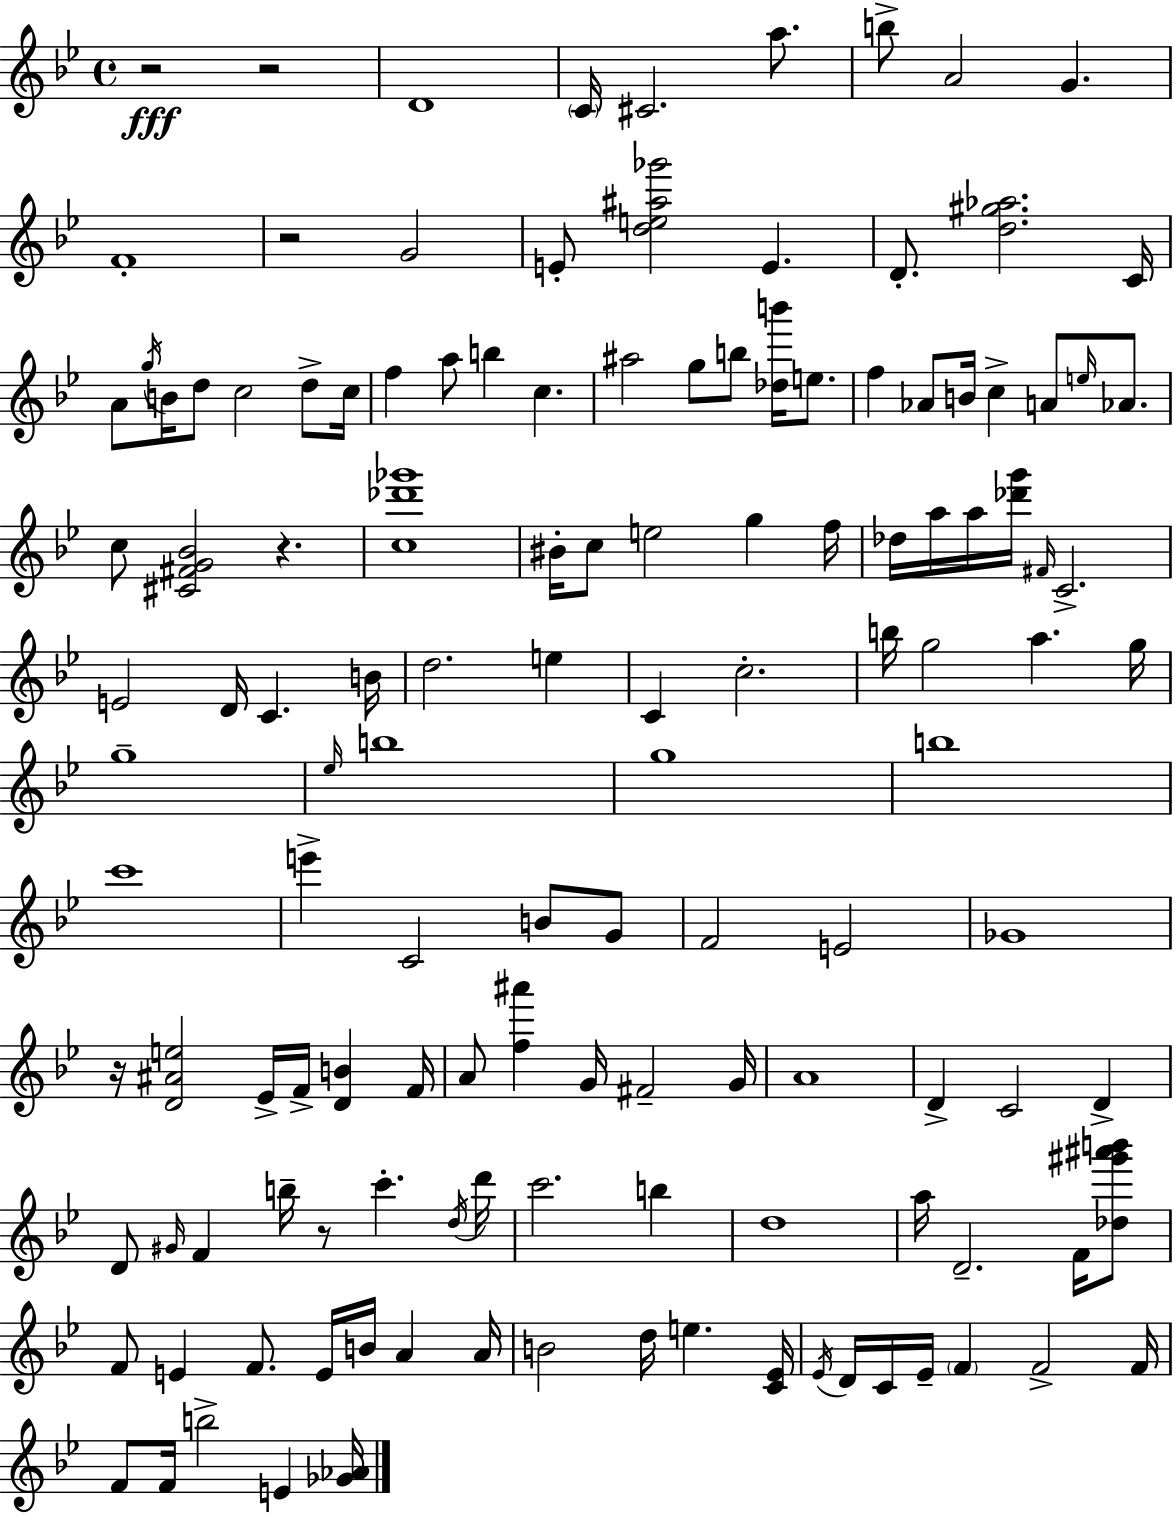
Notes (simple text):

R/h R/h D4/w C4/s C#4/h. A5/e. B5/e A4/h G4/q. F4/w R/h G4/h E4/e [D5,E5,A#5,Gb6]/h E4/q. D4/e. [D5,G#5,Ab5]/h. C4/s A4/e {G5/s} B4/s D5/e C5/h D5/e C5/s F5/q A5/e B5/q C5/q. A#5/h G5/e B5/e [Db5,B6]/s E5/e. F5/q Ab4/e B4/s C5/q A4/e {E5/s} Ab4/e. C5/e [C#4,F#4,G4,Bb4]/h R/q. [C5,Db6,Gb6]/w B#4/s C5/e E5/h G5/q F5/s Db5/s A5/s A5/s [Db6,G6]/s {F#4/s} C4/h. E4/h D4/s C4/q. B4/s D5/h. E5/q C4/q C5/h. B5/s G5/h A5/q. G5/s G5/w {Eb5/s} B5/w G5/w B5/w C6/w E6/q C4/h B4/e G4/e F4/h E4/h Gb4/w R/s [D4,A#4,E5]/h Eb4/s F4/s [D4,B4]/q F4/s A4/e [F5,A#6]/q G4/s F#4/h G4/s A4/w D4/q C4/h D4/q D4/e {G#4/s} F4/q B5/s R/e C6/q. {D5/s} D6/s C6/h. B5/q D5/w A5/s D4/h. F4/s [Db5,G#6,A#6,B6]/e F4/e E4/q F4/e. E4/s B4/s A4/q A4/s B4/h D5/s E5/q. [C4,Eb4]/s {Eb4/s} D4/s C4/s Eb4/s F4/q F4/h F4/s F4/e F4/s B5/h E4/q [Gb4,Ab4]/s